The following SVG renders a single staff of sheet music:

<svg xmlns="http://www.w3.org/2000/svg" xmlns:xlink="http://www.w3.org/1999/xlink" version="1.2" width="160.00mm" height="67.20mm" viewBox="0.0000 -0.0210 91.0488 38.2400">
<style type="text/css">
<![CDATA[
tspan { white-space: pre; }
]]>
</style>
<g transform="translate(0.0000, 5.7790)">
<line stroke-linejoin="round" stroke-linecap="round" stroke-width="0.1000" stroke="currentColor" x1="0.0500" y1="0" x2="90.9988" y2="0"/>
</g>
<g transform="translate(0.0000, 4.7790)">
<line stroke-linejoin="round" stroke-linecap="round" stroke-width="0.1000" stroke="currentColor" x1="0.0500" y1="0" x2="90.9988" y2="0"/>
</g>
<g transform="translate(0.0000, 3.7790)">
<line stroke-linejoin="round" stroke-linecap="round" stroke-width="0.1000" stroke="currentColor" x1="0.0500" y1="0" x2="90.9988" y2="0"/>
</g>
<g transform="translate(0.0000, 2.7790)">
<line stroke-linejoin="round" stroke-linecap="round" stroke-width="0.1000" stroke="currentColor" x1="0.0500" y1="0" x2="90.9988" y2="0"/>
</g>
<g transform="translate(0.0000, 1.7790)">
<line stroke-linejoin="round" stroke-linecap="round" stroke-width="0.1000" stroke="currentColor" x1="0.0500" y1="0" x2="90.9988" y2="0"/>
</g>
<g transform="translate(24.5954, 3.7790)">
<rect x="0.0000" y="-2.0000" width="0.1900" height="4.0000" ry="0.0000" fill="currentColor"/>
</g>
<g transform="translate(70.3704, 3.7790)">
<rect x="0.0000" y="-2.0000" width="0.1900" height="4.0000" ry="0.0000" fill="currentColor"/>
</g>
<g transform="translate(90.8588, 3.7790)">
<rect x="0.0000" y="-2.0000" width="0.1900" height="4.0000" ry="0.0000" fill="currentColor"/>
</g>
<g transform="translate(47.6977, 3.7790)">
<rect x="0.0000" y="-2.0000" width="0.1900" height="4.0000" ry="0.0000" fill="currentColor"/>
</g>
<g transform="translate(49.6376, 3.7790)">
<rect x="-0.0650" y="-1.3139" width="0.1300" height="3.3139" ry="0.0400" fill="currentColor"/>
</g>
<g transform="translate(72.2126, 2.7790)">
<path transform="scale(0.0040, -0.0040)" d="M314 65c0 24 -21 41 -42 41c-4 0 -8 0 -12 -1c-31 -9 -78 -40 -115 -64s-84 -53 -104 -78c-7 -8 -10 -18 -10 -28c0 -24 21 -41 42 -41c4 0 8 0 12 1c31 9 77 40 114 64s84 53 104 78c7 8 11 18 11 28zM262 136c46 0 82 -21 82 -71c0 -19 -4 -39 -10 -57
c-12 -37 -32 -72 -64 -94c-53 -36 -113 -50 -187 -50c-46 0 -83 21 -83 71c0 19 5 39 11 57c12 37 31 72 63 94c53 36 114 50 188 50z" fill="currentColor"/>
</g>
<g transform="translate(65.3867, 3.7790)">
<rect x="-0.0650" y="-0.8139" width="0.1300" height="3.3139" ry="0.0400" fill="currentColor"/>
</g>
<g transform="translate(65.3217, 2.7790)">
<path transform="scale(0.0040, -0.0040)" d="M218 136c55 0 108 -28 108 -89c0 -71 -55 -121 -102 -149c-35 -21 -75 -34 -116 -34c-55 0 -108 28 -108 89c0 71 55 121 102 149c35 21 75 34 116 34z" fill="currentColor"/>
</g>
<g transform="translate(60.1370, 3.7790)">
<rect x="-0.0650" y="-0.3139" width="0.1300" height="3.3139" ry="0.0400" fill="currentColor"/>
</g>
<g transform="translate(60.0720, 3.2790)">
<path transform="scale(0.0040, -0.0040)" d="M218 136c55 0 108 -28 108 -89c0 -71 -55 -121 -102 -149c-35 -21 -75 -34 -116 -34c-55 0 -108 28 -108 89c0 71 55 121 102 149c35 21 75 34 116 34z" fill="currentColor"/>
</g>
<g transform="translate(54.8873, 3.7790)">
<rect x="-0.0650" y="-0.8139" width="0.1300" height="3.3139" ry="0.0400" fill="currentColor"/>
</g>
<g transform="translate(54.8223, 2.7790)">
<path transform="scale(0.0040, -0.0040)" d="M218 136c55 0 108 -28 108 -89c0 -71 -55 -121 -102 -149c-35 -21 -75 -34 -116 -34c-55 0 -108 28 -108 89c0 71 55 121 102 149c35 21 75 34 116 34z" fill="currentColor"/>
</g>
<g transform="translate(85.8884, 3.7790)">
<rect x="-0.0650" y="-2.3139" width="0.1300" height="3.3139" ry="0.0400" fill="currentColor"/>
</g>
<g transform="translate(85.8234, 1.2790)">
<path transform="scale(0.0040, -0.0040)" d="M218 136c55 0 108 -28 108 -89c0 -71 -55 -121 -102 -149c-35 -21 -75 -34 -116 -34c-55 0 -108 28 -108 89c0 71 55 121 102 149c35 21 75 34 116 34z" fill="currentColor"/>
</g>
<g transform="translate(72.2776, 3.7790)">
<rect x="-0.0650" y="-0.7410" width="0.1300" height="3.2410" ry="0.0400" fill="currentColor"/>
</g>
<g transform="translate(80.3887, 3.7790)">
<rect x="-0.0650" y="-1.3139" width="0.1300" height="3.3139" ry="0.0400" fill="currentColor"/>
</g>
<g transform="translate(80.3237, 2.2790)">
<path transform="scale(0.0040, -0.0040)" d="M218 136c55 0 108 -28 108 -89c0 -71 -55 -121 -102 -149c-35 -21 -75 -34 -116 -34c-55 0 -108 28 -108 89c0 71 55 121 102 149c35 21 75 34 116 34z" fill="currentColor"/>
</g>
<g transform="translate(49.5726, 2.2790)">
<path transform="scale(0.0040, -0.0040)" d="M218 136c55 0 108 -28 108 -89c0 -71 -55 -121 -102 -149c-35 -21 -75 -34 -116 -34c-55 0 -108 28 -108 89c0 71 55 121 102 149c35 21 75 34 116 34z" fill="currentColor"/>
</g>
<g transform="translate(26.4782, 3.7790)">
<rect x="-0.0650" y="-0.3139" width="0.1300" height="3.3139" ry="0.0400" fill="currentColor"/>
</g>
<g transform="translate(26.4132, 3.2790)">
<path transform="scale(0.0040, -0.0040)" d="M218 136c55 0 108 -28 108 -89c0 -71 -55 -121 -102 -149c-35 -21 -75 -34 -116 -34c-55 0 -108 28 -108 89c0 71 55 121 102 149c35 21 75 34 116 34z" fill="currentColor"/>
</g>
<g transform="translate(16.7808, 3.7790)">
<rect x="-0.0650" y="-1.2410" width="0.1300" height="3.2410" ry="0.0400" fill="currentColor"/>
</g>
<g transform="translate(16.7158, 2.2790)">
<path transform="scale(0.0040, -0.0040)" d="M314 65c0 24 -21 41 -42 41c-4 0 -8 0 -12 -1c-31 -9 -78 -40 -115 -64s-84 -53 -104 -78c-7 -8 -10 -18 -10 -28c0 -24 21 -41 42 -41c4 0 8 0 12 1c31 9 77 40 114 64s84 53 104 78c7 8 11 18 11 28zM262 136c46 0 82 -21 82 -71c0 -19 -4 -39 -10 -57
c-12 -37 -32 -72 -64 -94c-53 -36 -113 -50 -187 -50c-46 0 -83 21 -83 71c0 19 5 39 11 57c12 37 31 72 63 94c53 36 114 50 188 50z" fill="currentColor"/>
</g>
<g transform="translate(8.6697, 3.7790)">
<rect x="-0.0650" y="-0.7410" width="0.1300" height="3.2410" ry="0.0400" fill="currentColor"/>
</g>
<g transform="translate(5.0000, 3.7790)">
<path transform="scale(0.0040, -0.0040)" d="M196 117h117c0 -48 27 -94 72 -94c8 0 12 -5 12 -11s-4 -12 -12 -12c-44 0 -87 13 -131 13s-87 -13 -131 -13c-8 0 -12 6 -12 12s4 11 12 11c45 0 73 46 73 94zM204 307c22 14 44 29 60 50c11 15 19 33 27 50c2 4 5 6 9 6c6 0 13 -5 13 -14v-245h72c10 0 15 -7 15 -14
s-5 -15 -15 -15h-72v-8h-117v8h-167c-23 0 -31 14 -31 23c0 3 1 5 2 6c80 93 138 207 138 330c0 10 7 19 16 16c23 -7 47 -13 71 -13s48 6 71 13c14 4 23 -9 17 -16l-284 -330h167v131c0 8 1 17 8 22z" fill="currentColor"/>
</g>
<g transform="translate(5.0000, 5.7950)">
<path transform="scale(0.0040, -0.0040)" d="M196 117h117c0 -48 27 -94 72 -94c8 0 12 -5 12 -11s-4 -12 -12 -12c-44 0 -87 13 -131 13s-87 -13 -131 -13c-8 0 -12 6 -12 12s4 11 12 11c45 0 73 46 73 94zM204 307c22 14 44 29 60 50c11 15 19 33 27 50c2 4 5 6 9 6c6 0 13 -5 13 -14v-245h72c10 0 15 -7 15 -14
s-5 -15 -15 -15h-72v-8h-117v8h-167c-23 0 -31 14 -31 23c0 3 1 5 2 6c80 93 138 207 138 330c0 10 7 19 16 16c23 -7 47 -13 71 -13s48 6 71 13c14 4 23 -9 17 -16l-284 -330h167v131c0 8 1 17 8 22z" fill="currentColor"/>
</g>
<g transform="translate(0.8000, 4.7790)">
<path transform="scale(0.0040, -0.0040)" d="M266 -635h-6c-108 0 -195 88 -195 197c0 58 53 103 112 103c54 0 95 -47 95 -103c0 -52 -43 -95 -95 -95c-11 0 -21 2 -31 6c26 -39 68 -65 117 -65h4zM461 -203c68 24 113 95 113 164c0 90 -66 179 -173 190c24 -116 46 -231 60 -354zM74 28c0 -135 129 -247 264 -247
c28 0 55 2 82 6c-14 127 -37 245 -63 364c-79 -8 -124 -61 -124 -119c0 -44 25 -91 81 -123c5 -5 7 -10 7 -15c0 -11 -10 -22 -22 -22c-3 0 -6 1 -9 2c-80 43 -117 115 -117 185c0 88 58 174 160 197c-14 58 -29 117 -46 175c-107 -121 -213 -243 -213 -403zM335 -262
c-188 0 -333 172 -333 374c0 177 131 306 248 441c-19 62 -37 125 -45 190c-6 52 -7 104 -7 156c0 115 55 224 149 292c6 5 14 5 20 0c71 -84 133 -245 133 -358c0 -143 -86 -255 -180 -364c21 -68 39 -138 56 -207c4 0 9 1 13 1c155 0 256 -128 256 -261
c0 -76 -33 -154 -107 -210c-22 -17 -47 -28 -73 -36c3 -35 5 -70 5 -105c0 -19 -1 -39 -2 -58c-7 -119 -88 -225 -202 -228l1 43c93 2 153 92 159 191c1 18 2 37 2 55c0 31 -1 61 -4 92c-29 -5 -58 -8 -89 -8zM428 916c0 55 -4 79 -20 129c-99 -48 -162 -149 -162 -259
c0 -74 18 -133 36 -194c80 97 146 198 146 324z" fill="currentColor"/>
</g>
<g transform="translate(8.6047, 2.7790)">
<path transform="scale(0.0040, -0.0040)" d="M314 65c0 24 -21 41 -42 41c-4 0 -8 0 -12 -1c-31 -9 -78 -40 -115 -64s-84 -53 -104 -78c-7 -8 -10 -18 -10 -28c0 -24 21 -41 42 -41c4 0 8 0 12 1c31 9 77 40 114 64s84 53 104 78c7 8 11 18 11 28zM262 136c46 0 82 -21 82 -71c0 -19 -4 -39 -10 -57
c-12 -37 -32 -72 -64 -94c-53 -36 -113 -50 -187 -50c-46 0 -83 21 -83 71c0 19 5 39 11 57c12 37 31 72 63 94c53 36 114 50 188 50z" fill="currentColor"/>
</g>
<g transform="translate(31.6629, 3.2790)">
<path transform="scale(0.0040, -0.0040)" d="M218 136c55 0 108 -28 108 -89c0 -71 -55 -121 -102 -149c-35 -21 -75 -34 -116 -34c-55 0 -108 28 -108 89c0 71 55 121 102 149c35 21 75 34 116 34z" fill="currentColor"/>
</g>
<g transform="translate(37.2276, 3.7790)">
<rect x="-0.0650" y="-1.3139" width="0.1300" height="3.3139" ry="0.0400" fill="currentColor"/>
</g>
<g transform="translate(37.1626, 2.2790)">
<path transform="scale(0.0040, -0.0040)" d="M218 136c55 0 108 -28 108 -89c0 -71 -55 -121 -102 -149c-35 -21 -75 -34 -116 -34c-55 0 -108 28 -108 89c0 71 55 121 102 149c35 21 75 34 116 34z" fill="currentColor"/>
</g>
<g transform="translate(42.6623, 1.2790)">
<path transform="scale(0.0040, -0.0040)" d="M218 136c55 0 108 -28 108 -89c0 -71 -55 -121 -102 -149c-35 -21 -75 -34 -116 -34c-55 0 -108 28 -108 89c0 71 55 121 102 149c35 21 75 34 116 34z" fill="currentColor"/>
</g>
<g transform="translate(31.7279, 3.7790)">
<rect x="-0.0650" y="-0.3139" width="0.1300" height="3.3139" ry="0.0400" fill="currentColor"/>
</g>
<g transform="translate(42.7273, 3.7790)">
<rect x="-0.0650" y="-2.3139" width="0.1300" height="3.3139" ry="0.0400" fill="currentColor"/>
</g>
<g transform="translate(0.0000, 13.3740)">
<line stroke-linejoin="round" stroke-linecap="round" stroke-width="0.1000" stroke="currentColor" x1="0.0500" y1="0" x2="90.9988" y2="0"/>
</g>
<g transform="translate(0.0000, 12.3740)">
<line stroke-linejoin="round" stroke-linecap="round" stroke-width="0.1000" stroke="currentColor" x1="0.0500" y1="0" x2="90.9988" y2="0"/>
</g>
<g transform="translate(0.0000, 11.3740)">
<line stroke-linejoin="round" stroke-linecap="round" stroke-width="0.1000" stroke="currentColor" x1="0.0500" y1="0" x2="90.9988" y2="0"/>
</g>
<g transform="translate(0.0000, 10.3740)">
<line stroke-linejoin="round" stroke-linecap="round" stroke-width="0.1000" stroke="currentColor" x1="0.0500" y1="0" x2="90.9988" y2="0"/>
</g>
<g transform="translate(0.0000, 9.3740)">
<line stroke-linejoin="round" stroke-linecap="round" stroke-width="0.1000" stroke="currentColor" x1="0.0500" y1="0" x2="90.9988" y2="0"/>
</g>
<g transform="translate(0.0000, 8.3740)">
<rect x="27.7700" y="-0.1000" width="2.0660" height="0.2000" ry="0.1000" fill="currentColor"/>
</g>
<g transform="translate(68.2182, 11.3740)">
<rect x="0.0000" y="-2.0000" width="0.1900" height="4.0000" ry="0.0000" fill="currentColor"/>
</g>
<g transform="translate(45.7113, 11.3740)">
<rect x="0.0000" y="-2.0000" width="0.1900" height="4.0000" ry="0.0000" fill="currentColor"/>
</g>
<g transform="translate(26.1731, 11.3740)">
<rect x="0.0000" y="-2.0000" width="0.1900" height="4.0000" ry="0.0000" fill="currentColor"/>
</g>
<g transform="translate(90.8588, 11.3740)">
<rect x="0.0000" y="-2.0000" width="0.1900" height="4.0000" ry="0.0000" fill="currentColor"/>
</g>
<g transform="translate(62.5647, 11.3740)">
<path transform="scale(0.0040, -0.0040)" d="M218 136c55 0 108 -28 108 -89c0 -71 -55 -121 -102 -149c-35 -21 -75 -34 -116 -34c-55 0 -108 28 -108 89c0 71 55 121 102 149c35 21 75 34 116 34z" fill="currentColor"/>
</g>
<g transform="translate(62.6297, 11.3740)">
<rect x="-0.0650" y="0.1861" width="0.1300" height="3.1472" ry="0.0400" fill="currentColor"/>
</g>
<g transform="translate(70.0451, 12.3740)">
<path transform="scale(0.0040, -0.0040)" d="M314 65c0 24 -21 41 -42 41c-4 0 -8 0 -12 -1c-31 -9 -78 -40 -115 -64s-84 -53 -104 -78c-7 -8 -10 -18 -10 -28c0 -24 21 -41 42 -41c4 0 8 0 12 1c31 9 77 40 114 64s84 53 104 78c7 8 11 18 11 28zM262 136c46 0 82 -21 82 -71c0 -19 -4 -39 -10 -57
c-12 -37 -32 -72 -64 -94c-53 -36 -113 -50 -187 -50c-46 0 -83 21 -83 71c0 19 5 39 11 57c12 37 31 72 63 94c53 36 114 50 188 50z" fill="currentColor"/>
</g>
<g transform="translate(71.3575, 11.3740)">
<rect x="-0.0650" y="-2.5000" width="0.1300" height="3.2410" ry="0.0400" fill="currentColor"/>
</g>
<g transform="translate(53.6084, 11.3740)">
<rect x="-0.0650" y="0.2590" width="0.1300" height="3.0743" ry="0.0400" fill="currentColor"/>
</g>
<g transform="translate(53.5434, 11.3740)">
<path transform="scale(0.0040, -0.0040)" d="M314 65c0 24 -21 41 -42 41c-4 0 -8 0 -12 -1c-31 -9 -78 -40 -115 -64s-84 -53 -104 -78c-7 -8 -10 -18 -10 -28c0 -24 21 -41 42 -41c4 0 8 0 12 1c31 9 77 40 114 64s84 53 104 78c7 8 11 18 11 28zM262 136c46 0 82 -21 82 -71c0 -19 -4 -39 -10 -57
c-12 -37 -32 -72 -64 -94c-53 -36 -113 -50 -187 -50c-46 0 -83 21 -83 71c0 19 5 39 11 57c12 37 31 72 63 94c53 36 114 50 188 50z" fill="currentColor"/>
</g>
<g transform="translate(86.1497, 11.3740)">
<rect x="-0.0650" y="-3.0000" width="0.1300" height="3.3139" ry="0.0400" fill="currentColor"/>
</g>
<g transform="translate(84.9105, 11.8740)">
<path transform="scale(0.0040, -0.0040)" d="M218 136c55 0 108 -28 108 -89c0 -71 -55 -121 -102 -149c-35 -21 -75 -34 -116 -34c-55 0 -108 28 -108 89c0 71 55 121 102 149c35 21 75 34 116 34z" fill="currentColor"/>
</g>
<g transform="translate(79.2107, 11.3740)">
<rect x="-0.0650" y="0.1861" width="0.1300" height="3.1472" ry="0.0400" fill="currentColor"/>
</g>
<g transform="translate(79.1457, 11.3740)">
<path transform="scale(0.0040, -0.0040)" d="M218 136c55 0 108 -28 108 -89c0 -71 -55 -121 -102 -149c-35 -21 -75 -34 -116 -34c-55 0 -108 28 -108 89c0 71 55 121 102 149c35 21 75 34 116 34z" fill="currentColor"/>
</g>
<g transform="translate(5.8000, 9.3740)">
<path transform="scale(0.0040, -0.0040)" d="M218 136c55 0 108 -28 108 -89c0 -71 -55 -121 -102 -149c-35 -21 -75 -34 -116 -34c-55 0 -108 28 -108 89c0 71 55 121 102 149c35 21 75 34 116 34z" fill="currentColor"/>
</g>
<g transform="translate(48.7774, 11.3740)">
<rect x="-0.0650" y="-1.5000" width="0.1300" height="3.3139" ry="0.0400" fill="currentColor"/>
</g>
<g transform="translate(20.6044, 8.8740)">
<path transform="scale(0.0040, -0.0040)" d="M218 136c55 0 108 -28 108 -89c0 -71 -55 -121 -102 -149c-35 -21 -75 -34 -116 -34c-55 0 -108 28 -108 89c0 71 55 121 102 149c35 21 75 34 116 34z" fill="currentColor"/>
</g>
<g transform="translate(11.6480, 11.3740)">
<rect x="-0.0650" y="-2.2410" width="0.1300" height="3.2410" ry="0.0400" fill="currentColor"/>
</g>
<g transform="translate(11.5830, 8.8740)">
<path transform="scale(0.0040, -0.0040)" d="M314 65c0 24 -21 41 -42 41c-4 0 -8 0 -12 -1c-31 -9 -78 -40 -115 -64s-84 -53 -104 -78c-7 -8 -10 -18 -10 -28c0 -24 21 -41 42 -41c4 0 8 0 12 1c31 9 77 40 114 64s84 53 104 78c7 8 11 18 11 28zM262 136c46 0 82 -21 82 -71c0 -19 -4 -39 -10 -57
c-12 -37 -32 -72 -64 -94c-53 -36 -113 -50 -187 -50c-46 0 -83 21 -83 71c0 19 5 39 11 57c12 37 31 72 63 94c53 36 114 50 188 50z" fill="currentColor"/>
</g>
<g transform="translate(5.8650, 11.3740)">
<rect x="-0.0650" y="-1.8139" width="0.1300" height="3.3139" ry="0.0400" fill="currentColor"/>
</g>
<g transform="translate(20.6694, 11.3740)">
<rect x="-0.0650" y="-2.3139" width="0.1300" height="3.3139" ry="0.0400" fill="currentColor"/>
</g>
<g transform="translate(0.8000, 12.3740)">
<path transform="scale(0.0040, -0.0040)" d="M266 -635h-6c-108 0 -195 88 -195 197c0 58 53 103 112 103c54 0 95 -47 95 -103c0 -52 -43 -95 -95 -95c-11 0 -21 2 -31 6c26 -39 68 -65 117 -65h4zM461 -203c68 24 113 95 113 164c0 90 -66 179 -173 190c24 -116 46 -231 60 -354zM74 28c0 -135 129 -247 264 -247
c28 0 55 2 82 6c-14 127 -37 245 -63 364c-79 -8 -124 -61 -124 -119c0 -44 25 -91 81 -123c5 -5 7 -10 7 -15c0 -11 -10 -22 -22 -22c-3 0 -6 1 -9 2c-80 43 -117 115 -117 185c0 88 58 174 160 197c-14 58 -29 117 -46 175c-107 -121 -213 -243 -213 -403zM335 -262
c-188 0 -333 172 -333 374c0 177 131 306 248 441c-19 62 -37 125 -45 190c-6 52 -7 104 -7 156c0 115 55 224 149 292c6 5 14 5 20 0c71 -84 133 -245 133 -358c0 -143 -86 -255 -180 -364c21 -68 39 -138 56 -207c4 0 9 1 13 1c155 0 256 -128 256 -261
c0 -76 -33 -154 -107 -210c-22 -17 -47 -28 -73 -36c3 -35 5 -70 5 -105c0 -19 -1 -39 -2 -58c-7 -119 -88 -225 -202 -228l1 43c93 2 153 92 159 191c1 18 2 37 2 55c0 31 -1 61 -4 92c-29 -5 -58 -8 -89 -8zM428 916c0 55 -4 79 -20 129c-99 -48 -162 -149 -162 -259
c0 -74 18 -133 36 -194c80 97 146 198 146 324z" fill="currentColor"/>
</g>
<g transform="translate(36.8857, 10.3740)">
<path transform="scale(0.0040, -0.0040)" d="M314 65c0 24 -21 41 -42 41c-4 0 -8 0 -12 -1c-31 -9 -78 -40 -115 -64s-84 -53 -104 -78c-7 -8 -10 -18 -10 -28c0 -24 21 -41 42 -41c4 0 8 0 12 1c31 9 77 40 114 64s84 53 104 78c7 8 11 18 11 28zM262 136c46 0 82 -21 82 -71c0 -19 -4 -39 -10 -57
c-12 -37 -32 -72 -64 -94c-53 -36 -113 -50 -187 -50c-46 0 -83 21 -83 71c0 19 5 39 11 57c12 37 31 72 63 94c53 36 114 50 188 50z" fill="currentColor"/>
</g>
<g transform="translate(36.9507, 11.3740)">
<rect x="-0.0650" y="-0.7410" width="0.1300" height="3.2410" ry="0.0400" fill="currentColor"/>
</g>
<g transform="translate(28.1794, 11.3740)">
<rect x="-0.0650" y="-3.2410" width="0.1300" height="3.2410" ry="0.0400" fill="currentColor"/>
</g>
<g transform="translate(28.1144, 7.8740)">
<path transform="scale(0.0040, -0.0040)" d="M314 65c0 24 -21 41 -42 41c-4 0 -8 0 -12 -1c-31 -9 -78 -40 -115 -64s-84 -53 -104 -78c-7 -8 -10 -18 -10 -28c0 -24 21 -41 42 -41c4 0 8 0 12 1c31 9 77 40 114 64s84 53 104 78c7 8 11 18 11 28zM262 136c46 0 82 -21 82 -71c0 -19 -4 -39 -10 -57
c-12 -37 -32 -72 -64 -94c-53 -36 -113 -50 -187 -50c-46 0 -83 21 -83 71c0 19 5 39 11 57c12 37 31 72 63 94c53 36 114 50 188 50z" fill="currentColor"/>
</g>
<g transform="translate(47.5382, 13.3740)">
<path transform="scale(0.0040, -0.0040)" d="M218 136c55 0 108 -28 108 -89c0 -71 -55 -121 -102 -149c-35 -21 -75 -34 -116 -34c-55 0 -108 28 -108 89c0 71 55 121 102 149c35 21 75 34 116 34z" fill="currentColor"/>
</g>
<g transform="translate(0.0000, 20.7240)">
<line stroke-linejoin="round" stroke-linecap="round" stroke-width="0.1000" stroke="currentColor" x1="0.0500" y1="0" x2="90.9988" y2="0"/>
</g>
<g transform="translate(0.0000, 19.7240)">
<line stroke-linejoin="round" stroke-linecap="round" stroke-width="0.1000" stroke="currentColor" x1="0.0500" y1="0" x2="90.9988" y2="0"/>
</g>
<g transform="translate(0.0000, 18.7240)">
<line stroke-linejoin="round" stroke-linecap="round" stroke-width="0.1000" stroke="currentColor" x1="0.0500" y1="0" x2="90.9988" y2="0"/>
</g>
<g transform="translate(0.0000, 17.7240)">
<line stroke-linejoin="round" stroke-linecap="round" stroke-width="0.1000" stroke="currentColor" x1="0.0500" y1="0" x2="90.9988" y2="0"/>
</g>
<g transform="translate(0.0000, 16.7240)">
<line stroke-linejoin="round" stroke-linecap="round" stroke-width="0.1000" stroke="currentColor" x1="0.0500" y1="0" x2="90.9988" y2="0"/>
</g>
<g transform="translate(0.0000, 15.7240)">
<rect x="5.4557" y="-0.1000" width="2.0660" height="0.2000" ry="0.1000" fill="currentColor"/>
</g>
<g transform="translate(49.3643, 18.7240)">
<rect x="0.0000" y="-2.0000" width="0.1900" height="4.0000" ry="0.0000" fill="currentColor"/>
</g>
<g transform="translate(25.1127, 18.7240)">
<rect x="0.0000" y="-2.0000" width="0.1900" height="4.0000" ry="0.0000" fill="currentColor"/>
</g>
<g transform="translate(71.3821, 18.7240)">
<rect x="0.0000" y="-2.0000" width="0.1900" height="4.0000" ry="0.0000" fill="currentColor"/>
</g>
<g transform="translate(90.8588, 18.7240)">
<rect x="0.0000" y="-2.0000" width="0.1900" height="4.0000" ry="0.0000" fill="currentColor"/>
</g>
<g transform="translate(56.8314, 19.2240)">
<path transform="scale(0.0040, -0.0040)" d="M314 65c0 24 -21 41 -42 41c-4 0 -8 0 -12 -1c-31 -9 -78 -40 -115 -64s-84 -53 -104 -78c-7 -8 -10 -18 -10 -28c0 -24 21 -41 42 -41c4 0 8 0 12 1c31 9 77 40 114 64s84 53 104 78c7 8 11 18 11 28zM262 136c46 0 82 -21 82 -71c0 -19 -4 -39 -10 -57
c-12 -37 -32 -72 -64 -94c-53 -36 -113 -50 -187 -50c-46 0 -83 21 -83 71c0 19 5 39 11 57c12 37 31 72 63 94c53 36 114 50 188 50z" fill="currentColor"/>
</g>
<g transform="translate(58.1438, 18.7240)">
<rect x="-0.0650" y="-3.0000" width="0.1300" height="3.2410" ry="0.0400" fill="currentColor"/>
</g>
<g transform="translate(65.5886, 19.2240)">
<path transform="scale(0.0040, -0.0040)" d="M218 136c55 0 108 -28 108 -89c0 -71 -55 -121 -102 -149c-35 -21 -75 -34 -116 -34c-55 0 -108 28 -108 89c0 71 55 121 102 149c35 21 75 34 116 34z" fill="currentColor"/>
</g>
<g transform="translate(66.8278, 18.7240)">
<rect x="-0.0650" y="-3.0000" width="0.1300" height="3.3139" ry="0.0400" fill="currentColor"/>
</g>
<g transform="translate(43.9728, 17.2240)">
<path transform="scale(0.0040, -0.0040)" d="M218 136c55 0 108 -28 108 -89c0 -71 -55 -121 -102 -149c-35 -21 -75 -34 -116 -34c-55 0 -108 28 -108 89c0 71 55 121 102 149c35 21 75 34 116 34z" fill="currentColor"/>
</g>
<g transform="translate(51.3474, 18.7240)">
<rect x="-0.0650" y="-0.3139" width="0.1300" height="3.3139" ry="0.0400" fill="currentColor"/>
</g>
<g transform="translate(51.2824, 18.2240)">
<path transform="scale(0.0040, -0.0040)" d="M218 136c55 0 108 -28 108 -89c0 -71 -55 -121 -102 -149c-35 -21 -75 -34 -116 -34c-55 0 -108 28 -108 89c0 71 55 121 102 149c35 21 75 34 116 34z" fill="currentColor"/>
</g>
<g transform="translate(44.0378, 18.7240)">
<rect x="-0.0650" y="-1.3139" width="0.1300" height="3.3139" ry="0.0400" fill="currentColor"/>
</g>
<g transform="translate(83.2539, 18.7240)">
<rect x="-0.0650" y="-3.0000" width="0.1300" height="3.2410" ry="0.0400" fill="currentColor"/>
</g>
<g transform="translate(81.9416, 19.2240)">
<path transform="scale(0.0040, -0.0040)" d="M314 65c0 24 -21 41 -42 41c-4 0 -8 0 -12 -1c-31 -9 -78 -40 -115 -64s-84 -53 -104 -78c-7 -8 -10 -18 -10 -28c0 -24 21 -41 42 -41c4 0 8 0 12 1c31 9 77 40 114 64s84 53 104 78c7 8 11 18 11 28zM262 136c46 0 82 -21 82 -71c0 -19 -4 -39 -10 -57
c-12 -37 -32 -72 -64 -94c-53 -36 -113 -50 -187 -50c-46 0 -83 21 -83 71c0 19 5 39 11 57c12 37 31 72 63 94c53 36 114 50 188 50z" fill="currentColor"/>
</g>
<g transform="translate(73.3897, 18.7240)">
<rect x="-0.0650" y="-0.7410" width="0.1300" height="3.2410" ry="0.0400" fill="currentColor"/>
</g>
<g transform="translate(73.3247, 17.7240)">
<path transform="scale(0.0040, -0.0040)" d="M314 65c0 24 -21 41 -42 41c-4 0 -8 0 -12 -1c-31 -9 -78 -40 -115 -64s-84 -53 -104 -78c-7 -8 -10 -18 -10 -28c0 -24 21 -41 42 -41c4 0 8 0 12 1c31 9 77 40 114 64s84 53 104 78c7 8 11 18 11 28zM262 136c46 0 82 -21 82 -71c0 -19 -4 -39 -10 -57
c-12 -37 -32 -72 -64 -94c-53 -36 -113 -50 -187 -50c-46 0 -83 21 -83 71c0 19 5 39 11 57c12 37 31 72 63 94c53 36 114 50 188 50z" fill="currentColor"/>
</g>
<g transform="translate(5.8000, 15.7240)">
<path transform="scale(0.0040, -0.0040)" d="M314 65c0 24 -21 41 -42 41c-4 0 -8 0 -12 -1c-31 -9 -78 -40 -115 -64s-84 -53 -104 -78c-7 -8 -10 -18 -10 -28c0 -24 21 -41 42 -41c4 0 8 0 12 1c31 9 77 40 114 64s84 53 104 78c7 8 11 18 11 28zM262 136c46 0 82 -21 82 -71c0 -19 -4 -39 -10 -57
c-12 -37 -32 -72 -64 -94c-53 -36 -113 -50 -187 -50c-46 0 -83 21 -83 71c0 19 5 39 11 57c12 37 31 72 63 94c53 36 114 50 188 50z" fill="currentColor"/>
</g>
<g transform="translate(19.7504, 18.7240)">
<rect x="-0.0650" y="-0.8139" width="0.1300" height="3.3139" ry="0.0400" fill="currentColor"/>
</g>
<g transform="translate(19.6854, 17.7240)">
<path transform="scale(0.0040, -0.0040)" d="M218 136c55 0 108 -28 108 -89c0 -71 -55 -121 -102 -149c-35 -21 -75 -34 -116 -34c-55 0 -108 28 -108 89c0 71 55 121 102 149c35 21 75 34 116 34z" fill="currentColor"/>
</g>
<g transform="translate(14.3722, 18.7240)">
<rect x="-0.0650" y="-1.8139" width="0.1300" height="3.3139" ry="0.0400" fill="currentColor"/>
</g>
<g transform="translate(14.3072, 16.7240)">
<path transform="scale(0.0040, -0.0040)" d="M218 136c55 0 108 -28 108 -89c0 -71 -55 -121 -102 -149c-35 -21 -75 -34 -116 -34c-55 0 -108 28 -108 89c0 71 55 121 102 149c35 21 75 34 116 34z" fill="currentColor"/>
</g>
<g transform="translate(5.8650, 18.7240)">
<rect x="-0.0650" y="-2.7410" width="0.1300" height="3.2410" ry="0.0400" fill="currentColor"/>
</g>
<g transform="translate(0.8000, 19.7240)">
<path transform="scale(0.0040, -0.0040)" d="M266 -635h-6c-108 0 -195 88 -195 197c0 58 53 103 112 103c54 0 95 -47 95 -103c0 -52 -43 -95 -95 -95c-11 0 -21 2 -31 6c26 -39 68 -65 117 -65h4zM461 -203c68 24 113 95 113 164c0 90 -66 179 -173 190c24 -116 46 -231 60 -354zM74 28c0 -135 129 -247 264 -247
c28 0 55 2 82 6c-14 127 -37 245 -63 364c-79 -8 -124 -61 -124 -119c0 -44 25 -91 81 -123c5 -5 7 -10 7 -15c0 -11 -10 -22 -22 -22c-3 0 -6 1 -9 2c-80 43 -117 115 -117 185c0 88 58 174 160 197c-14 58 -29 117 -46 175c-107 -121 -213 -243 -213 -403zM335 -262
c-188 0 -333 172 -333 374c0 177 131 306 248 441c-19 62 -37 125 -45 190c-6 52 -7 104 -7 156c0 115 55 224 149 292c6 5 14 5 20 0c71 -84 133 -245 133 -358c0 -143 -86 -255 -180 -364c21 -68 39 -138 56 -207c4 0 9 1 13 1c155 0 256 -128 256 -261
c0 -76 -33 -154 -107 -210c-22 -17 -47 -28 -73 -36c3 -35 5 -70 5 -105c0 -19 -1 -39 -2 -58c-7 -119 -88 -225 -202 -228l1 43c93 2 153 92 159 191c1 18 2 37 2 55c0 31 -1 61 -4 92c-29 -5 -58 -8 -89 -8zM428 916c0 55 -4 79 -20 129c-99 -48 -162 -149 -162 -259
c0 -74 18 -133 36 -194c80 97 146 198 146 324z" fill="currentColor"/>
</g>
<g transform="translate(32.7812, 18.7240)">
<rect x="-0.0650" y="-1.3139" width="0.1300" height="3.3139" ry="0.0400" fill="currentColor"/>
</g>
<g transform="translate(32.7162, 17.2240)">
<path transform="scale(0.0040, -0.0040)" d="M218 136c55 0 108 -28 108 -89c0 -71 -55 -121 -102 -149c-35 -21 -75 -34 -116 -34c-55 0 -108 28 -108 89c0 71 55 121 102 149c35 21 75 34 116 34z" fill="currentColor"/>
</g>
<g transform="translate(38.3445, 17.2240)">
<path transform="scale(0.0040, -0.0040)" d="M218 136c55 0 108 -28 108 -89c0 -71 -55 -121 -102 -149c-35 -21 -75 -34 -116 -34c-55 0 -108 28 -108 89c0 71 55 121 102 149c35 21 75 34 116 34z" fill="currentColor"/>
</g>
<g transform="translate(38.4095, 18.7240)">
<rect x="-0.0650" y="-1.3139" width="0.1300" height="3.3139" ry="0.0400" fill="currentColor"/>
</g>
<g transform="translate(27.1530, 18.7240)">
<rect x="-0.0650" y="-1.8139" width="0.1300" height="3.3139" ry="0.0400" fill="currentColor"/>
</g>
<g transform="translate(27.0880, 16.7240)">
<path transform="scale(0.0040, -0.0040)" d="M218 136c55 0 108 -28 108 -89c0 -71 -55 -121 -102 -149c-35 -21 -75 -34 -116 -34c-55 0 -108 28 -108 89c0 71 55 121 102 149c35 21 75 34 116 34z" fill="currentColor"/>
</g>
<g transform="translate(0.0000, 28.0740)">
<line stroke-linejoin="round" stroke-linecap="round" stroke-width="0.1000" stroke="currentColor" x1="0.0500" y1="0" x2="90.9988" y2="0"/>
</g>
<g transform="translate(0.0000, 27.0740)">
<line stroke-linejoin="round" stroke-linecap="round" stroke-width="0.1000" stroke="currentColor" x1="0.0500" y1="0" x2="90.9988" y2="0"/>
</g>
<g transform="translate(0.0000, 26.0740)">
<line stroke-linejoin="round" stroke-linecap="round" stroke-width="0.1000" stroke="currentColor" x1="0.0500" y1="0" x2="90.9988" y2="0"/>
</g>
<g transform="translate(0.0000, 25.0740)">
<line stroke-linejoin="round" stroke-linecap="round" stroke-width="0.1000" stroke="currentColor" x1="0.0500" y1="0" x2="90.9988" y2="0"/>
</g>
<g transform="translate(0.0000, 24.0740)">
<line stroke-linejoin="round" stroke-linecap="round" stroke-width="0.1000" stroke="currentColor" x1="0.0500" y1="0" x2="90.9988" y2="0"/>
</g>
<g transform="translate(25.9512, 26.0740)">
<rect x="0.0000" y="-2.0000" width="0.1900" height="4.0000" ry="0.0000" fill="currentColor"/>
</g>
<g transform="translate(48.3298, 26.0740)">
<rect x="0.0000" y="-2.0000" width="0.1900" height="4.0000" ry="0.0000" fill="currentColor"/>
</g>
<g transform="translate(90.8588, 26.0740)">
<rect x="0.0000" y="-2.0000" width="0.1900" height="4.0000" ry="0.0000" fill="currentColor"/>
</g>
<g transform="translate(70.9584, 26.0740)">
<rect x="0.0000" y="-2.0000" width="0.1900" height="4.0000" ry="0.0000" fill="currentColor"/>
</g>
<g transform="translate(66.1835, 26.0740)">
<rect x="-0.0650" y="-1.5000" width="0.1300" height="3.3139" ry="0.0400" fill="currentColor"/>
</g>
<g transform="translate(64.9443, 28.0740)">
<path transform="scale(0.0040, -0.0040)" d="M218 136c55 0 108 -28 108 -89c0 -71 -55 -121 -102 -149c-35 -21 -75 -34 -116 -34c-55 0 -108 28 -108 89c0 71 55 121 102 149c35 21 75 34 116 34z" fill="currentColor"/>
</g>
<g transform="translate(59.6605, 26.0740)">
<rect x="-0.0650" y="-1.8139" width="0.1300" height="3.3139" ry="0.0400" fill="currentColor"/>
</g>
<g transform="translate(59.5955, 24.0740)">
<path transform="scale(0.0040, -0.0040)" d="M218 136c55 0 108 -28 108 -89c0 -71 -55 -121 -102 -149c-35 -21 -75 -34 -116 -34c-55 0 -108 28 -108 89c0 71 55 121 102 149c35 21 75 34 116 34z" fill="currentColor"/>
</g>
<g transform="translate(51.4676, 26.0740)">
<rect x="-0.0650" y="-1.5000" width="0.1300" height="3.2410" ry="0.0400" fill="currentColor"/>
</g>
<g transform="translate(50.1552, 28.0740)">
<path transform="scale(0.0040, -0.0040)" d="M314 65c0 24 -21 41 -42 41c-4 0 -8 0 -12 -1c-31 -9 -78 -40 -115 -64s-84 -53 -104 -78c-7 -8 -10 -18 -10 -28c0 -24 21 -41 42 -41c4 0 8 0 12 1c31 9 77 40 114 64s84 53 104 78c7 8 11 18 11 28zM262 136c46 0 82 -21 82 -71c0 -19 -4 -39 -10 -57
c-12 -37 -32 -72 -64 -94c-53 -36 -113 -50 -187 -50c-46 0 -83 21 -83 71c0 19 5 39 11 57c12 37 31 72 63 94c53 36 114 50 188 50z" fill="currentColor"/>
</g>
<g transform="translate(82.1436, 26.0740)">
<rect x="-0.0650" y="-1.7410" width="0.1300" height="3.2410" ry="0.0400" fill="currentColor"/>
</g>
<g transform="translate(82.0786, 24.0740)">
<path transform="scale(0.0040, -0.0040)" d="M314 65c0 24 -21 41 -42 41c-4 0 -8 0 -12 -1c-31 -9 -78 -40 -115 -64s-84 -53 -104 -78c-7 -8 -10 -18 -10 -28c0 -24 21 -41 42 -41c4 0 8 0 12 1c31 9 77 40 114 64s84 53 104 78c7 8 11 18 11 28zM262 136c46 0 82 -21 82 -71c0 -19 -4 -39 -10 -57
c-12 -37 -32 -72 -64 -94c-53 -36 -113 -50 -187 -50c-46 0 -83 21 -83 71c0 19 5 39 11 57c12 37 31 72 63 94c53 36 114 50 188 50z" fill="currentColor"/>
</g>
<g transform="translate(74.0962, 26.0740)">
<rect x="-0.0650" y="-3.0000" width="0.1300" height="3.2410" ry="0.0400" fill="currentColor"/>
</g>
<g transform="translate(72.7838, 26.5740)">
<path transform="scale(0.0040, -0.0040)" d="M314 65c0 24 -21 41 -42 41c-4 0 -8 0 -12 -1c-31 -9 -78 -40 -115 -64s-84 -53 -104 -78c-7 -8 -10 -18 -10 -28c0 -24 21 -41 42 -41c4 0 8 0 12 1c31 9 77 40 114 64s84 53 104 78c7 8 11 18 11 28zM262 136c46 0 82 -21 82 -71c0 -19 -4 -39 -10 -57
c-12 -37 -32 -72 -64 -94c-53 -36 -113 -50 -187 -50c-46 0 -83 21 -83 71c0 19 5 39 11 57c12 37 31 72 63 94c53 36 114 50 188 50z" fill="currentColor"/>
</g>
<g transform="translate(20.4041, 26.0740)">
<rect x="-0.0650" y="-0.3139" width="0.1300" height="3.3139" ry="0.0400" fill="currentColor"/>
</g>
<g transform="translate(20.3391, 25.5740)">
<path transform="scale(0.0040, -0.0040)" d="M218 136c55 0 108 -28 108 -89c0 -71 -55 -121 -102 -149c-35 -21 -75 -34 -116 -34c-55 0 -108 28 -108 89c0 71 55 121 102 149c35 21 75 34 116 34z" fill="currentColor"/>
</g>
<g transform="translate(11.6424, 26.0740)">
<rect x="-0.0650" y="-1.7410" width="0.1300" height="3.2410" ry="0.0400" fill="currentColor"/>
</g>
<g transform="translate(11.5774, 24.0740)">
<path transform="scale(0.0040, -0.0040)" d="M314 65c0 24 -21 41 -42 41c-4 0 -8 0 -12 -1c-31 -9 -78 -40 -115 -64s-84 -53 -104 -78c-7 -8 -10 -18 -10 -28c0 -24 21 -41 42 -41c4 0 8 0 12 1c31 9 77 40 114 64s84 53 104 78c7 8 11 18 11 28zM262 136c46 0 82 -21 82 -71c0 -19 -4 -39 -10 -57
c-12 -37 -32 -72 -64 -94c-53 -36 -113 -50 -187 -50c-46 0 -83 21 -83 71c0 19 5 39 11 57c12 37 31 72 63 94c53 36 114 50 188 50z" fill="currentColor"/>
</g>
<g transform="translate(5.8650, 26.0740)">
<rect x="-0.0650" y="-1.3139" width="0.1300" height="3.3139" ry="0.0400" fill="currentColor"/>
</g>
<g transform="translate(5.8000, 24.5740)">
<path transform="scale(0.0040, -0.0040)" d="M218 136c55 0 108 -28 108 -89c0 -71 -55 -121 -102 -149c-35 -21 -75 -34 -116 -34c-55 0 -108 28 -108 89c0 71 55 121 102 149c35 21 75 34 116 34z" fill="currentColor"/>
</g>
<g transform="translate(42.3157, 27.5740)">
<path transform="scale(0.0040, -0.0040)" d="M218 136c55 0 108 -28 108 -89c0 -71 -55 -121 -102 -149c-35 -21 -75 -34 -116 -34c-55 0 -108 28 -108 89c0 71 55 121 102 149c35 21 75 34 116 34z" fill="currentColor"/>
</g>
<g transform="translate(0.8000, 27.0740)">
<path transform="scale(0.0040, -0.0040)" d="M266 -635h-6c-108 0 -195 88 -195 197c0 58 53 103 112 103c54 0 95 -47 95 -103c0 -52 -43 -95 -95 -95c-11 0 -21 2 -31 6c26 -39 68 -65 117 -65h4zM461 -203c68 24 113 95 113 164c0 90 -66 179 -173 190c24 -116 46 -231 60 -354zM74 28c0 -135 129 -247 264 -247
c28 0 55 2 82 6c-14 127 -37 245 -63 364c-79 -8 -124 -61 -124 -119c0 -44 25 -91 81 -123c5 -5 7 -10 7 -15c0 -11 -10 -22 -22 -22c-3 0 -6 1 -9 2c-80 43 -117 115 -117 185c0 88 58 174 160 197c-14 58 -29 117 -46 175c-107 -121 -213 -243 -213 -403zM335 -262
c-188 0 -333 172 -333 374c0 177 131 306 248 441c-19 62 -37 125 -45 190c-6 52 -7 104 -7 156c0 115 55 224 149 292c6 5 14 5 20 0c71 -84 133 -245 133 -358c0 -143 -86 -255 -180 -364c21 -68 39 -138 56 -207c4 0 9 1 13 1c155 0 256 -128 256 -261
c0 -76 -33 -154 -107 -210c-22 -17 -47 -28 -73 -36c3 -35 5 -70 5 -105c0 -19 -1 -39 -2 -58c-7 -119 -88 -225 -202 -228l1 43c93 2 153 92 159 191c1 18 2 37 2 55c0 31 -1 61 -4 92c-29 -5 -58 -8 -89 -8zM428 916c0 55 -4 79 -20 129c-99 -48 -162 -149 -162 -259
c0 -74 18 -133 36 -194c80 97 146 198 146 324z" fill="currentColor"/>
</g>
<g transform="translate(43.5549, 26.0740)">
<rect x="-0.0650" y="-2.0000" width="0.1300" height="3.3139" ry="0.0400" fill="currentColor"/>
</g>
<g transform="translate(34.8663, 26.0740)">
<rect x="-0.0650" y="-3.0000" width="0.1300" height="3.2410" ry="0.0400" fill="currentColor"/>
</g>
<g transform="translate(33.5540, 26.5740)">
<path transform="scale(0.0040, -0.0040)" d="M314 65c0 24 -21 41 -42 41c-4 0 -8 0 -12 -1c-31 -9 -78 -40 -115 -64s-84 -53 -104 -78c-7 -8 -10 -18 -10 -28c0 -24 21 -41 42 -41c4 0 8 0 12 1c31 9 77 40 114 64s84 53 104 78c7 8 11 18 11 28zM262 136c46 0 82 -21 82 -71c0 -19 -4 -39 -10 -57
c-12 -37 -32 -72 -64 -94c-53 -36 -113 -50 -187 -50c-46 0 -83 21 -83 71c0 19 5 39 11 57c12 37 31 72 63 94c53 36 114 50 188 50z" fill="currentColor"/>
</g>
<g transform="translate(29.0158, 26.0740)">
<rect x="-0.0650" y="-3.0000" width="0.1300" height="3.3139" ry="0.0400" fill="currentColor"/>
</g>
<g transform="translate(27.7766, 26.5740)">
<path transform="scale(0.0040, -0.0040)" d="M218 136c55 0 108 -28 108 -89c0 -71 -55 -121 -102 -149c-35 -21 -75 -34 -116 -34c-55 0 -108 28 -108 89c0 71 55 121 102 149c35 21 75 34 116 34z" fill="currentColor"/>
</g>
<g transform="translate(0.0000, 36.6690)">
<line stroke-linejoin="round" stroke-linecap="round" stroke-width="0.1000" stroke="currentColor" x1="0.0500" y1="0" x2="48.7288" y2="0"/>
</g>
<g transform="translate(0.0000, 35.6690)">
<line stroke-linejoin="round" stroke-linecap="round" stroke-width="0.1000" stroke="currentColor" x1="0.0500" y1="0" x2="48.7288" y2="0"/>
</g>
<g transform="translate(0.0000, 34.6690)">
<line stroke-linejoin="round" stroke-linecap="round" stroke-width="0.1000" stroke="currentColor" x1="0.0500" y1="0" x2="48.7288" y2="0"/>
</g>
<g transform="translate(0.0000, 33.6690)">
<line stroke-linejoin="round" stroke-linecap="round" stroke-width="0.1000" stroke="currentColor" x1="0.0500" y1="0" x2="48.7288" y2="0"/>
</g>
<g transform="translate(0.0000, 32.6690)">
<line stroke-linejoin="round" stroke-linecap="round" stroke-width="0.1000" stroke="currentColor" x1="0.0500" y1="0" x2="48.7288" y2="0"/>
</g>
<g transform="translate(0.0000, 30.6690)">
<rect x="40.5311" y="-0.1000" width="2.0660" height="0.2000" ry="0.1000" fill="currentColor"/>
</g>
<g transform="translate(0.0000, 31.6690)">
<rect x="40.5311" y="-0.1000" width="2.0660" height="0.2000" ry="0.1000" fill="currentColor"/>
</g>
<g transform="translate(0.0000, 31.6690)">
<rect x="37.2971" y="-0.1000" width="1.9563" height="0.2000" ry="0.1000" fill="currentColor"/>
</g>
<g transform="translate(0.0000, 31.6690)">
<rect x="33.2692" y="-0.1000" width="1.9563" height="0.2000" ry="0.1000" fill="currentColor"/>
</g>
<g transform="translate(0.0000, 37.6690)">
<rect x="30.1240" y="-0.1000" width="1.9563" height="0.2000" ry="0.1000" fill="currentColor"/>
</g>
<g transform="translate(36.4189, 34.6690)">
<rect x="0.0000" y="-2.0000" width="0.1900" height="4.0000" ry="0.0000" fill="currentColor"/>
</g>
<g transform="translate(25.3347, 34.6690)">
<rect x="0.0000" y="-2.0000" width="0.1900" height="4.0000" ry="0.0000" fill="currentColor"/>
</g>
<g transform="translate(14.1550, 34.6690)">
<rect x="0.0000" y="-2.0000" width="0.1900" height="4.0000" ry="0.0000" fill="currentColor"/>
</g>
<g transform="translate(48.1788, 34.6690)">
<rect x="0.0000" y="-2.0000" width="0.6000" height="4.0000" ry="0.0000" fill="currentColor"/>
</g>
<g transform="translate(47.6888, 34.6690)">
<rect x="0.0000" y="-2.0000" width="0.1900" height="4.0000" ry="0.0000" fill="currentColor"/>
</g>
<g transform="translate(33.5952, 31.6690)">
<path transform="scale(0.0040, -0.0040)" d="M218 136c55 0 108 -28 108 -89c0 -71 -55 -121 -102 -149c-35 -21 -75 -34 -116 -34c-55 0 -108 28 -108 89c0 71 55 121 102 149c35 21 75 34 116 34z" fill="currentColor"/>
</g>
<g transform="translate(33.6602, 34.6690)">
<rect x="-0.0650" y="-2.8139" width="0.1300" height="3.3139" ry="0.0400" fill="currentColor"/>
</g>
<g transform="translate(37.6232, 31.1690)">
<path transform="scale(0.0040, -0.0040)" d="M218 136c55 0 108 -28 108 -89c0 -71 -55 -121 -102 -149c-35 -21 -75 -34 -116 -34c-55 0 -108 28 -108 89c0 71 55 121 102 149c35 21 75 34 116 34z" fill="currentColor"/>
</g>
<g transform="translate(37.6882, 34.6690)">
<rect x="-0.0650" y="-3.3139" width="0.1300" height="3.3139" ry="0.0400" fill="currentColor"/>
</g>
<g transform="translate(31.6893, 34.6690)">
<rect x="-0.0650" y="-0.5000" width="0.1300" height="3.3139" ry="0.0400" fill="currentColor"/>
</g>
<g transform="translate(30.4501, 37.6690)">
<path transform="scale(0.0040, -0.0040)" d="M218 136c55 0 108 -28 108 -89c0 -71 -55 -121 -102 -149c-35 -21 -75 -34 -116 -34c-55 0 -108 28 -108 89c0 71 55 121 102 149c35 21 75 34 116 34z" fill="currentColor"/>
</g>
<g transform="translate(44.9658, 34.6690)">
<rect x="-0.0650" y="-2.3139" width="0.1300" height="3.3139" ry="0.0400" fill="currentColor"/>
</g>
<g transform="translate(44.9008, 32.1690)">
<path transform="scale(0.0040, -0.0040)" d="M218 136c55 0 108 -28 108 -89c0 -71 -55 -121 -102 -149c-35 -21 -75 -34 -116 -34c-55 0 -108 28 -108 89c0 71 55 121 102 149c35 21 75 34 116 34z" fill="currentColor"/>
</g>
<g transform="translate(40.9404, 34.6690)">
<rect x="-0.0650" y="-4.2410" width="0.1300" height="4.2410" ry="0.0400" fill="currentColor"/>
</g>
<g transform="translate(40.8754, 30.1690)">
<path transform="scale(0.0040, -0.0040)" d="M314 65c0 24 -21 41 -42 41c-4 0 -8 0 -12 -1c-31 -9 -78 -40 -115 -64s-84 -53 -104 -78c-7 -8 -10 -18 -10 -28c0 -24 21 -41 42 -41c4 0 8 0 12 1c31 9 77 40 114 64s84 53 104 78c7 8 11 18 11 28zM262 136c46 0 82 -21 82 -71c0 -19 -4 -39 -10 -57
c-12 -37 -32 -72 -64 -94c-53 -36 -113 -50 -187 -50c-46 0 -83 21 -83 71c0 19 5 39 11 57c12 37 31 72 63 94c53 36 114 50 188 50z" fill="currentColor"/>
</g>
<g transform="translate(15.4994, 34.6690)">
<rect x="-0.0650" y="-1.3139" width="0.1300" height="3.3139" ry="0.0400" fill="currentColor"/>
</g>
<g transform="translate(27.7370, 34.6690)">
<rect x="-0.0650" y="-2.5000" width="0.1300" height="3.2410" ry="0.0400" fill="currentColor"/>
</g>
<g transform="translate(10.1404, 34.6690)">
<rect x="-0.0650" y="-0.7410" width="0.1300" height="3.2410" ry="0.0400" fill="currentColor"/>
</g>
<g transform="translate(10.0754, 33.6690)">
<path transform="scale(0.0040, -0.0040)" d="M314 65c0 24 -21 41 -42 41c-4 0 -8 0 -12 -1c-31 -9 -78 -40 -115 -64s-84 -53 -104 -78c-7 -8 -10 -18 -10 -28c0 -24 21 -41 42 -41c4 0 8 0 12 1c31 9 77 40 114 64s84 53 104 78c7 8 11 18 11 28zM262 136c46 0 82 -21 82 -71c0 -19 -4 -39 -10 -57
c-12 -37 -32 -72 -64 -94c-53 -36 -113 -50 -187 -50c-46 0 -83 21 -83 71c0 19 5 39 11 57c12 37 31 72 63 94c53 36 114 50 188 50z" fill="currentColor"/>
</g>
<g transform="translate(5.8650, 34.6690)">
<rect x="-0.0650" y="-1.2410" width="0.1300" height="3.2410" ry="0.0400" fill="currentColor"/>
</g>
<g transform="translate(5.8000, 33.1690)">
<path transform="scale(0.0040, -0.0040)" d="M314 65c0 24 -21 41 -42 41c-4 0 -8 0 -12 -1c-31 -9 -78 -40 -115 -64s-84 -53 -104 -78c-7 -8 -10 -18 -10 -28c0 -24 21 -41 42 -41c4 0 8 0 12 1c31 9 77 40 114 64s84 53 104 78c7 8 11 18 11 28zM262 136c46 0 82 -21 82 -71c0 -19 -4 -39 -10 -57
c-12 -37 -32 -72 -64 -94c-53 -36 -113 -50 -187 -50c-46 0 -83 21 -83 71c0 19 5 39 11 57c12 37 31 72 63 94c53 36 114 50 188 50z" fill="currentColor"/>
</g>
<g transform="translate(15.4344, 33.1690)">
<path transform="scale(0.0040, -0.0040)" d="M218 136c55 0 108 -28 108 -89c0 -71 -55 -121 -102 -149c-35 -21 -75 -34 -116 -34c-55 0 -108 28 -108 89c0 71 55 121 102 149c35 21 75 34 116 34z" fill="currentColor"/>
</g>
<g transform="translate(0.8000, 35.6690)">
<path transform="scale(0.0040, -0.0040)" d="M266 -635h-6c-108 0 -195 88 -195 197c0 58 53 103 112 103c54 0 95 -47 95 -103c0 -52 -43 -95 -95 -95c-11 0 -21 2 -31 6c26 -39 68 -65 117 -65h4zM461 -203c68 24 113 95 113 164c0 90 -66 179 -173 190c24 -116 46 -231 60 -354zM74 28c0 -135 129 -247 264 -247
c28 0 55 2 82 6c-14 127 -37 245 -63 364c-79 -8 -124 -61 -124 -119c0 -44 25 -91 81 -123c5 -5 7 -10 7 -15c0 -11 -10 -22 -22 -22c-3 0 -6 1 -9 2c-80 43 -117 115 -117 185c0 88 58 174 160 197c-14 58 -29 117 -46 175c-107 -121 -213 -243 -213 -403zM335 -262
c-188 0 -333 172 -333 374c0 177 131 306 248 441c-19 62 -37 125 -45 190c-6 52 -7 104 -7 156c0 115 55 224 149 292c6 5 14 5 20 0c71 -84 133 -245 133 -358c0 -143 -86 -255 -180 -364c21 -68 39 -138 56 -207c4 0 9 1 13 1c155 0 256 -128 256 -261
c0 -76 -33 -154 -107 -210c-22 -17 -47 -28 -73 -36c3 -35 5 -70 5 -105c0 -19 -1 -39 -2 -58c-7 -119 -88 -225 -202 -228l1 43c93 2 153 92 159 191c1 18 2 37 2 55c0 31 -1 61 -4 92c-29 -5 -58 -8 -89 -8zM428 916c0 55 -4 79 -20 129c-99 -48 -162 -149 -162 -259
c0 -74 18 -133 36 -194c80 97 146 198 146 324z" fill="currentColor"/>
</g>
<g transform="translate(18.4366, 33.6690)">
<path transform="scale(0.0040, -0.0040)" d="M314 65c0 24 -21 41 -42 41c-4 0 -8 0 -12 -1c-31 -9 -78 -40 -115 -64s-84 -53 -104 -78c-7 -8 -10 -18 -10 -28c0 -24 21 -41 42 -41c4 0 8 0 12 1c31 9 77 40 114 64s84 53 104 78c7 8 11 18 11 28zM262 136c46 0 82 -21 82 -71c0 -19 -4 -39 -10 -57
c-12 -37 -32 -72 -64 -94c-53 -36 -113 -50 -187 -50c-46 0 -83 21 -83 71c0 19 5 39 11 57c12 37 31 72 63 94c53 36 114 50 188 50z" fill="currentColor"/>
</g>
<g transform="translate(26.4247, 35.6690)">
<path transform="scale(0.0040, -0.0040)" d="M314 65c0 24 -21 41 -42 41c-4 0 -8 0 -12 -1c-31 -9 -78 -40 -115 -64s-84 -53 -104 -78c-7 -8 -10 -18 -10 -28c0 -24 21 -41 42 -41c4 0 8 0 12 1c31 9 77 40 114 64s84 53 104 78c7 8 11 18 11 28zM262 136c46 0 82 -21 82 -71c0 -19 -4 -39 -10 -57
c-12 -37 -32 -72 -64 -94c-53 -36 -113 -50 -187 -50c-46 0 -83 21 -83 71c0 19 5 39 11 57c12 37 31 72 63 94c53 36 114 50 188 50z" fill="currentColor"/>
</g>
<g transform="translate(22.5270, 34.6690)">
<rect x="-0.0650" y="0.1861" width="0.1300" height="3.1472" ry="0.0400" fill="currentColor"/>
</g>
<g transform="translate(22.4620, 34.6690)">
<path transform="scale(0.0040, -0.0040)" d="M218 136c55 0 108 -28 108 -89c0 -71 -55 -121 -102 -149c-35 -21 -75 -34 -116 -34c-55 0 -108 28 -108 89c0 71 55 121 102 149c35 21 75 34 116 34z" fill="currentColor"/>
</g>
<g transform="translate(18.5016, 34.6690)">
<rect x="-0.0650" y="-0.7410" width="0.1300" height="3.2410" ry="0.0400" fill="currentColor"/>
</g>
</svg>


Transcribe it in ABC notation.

X:1
T:
M:4/4
L:1/8
K:C
d4 e4 | c2 c2 e2 g2 | e2 d2 c2 d2 | d4 e2 g2 |
f2 g4 g2 | b4 d4 | E2 B4 B2 | G4 B2 A2 |
a4 f2 d2 | f2 e2 e2 e2 | c2 A4 A2 | d4 A4 |
e2 f4 c2 | A2 A4 F2 | E4 f2 E2 | A4 f4 |
e4 d4 | e2 d4 B2 | G4 C2 a2 | b2 d'4 g2 |]